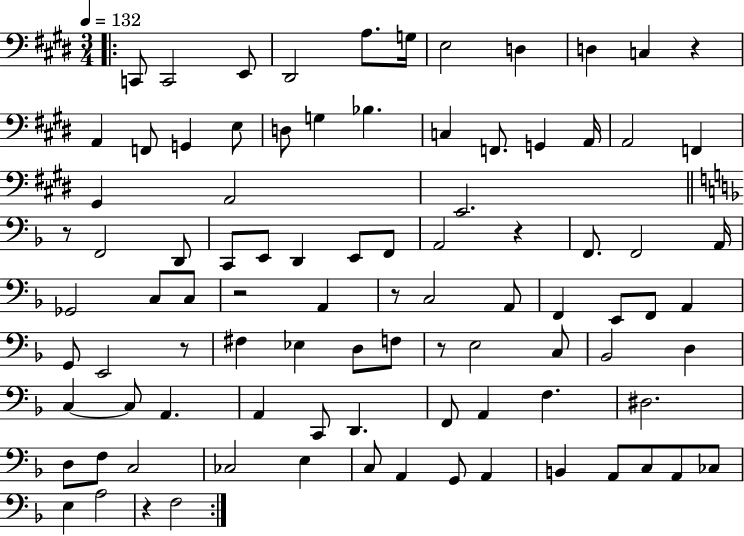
{
  \clef bass
  \numericTimeSignature
  \time 3/4
  \key e \major
  \tempo 4 = 132
  \repeat volta 2 { \bar ".|:" c,8 c,2 e,8 | dis,2 a8. g16 | e2 d4 | d4 c4 r4 | \break a,4 f,8 g,4 e8 | d8 g4 bes4. | c4 f,8. g,4 a,16 | a,2 f,4 | \break gis,4 a,2 | e,2. | \bar "||" \break \key f \major r8 f,2 d,8 | c,8 e,8 d,4 e,8 f,8 | a,2 r4 | f,8. f,2 a,16 | \break ges,2 c8 c8 | r2 a,4 | r8 c2 a,8 | f,4 e,8 f,8 a,4 | \break g,8 e,2 r8 | fis4 ees4 d8 f8 | r8 e2 c8 | bes,2 d4 | \break c4~ c8 a,4. | a,4 c,8 d,4. | f,8 a,4 f4. | dis2. | \break d8 f8 c2 | ces2 e4 | c8 a,4 g,8 a,4 | b,4 a,8 c8 a,8 ces8 | \break e4 a2 | r4 f2 | }
}